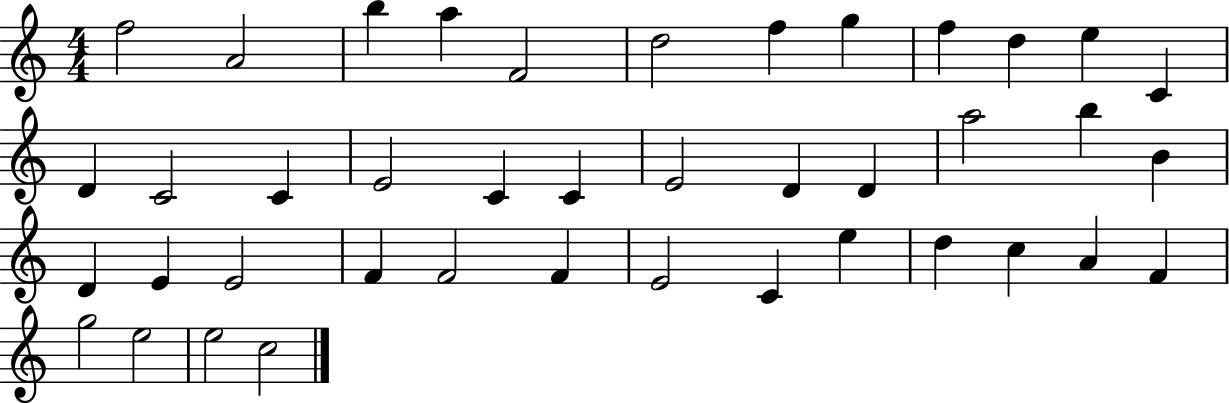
F5/h A4/h B5/q A5/q F4/h D5/h F5/q G5/q F5/q D5/q E5/q C4/q D4/q C4/h C4/q E4/h C4/q C4/q E4/h D4/q D4/q A5/h B5/q B4/q D4/q E4/q E4/h F4/q F4/h F4/q E4/h C4/q E5/q D5/q C5/q A4/q F4/q G5/h E5/h E5/h C5/h